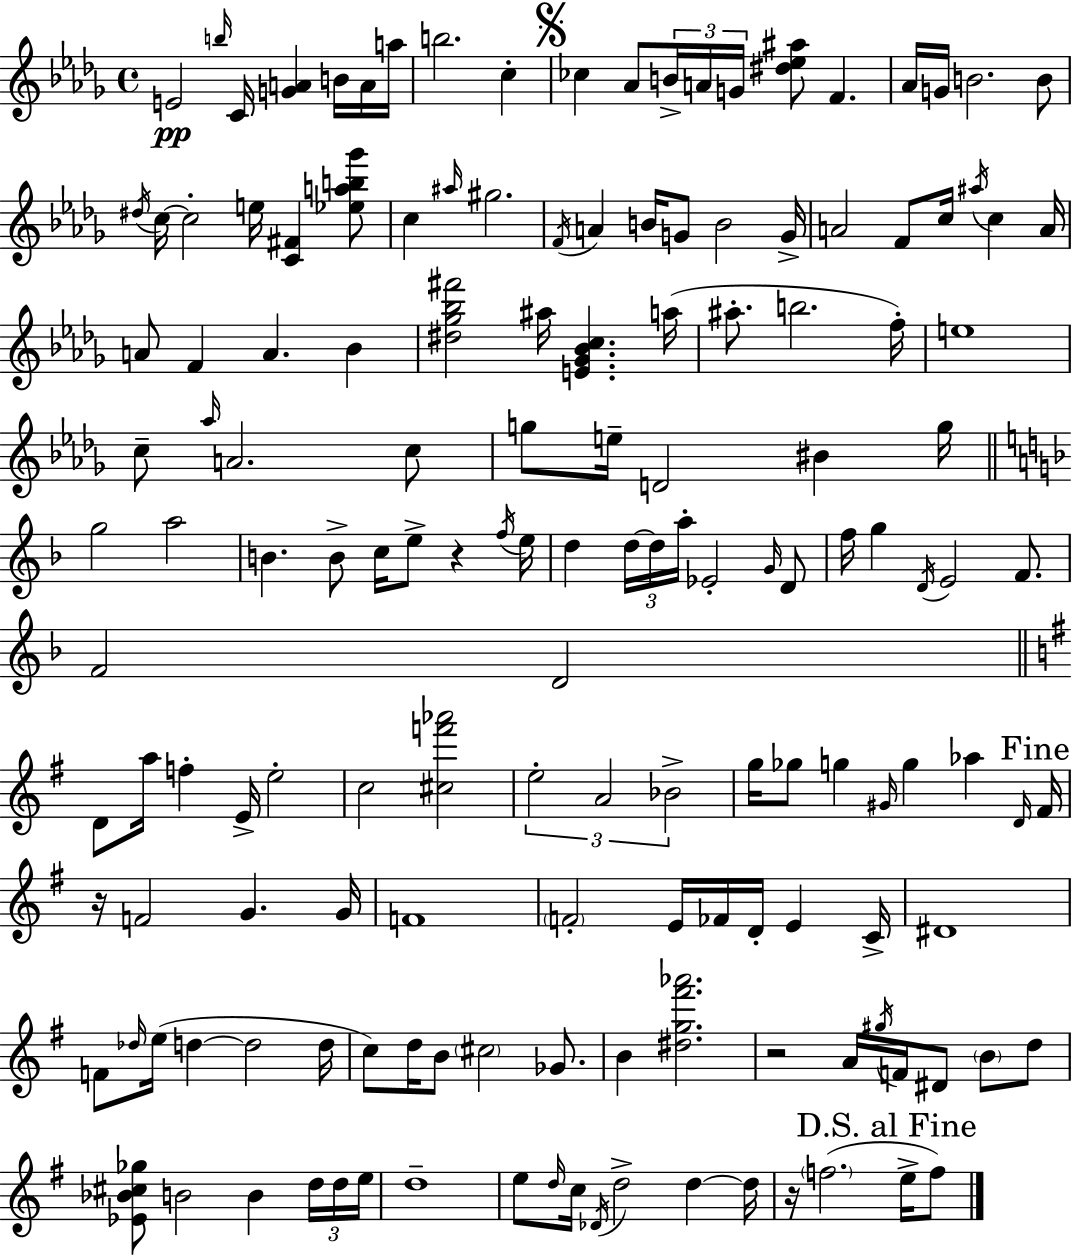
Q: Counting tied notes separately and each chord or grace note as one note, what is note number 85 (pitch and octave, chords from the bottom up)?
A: D4